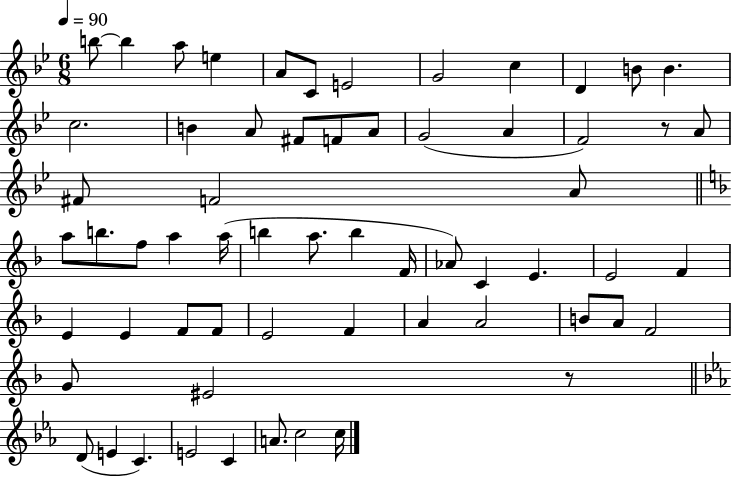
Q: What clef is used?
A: treble